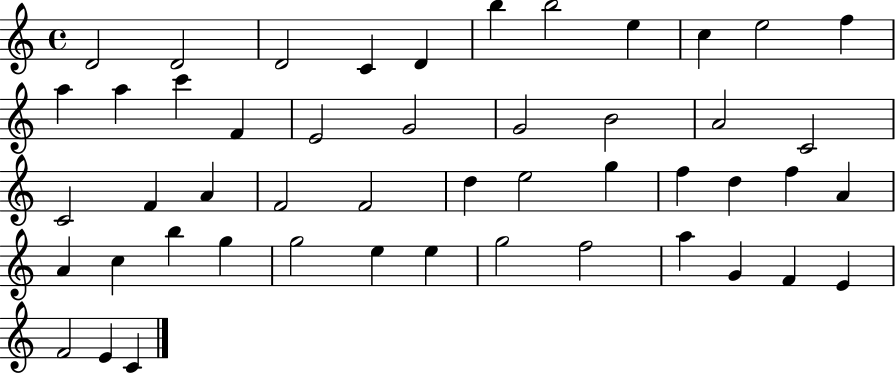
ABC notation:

X:1
T:
M:C
L:1/8
K:C
D4 D4 | D4 C2 D2 | b2 b4 e2 | c2 e4 f2 |
a2 a2 c'2 F2 | E4 G4 | G4 B4 | A4 C4 |
C4 F2 A2 | F4 F4 | d2 e4 g2 | f2 d2 f2 A2 |
A2 c2 b2 g2 | g4 e2 e2 | g4 f4 | a2 G2 F2 E2 |
F4 E2 C2 |]